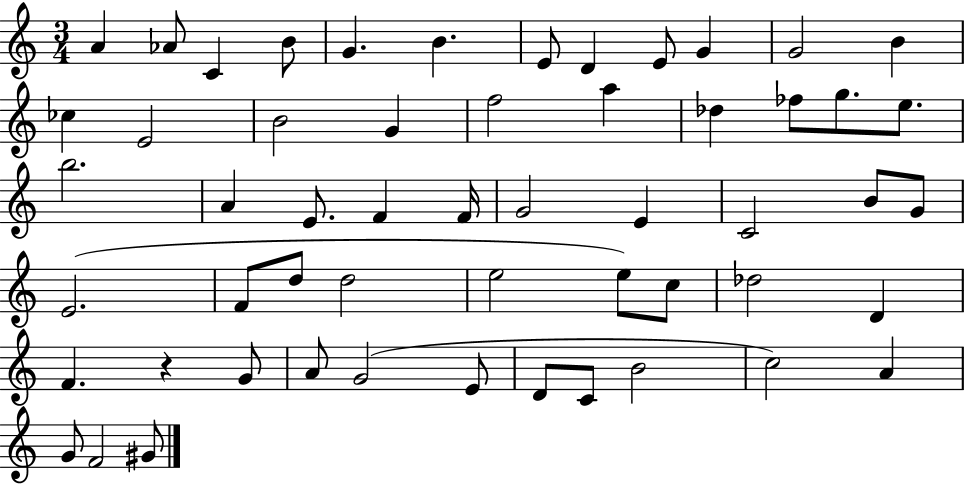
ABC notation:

X:1
T:
M:3/4
L:1/8
K:C
A2 _A C2 B | G3 B3 | E D2 E G2 | G4 B2 |
_c2 E4 | B4 G2 | f4 a2 | _d2 _f g3/2 e3/2 |
b6 | A2 E3/2 F2 F/2 | G4 E2 | C4 B G |
(E6 | F d d4 | e4 e) c | _d4 =D2 |
F3 z2 G | A (G4 E | D C B4 | c4) A2 |
G F4 ^G |]